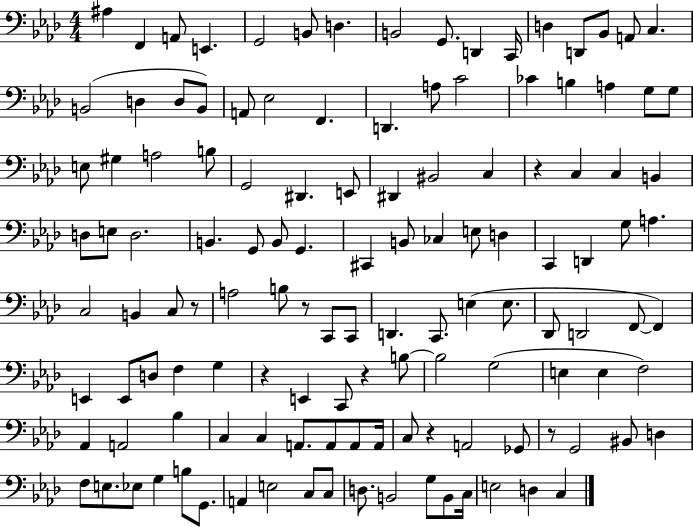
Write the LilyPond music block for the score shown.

{
  \clef bass
  \numericTimeSignature
  \time 4/4
  \key aes \major
  ais4 f,4 a,8 e,4. | g,2 b,8 d4. | b,2 g,8. d,4 c,16 | d4 d,8 bes,8 a,8 c4. | \break b,2( d4 d8 b,8) | a,8 ees2 f,4. | d,4. a8 c'2 | ces'4 b4 a4 g8 g8 | \break e8 gis4 a2 b8 | g,2 dis,4. e,8 | dis,4 bis,2 c4 | r4 c4 c4 b,4 | \break d8 e8 d2. | b,4. g,8 b,8 g,4. | cis,4 b,8 ces4 e8 d4 | c,4 d,4 g8 a4. | \break c2 b,4 c8 r8 | a2 b8 r8 c,8 c,8 | d,4. c,8. e4( e8. | des,8 d,2 f,8~ f,4) | \break e,4 e,8 d8 f4 g4 | r4 e,4 c,8 r4 b8~ | b2 g2( | e4 e4 f2) | \break aes,4 a,2 bes4 | c4 c4 a,8. a,8 a,8 a,16 | c8 r4 a,2 ges,8 | r8 g,2 bis,8 d4 | \break f8 e8. ees8 g4 b8 g,8. | a,4 e2 c8 c8 | d8. b,2 g8 b,8 c16 | e2 d4 c4 | \break \bar "|."
}